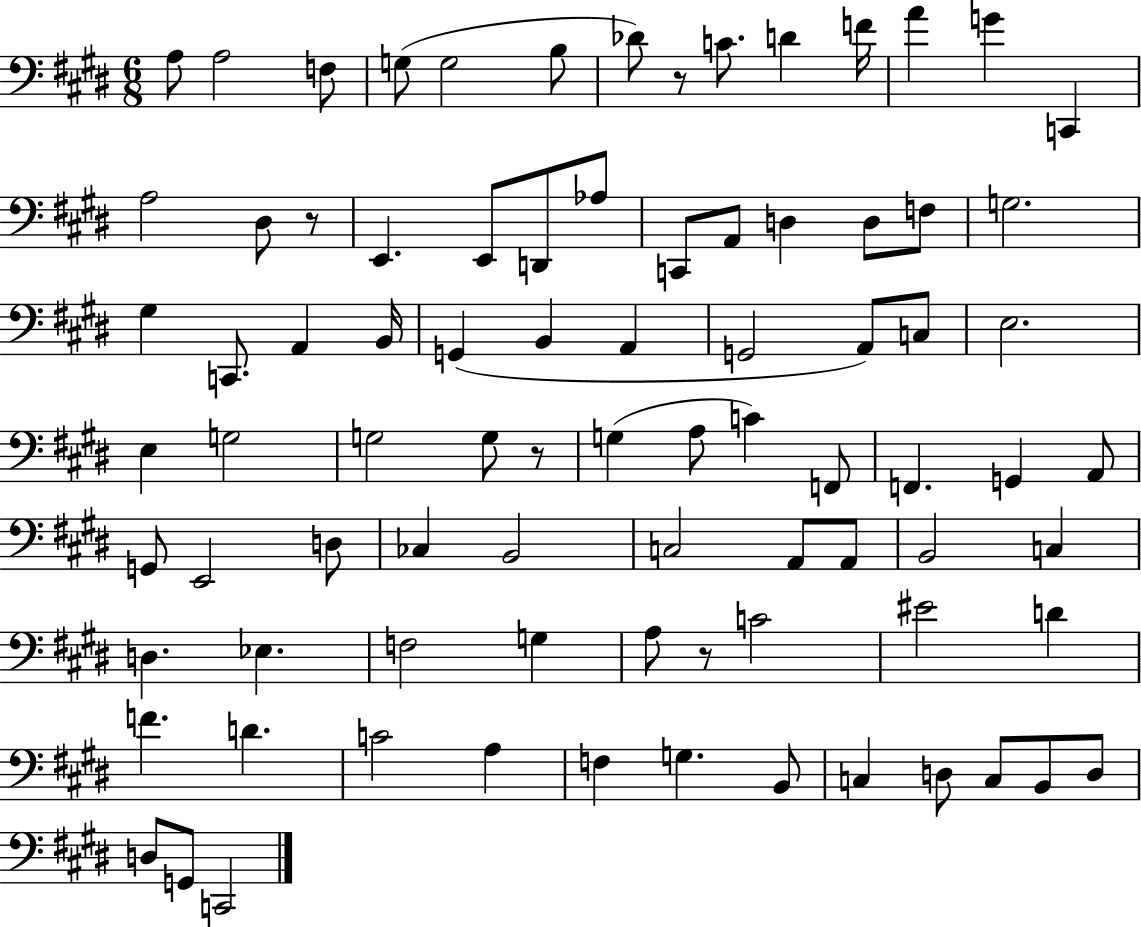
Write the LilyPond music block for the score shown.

{
  \clef bass
  \numericTimeSignature
  \time 6/8
  \key e \major
  a8 a2 f8 | g8( g2 b8 | des'8) r8 c'8. d'4 f'16 | a'4 g'4 c,4 | \break a2 dis8 r8 | e,4. e,8 d,8 aes8 | c,8 a,8 d4 d8 f8 | g2. | \break gis4 c,8. a,4 b,16 | g,4( b,4 a,4 | g,2 a,8) c8 | e2. | \break e4 g2 | g2 g8 r8 | g4( a8 c'4) f,8 | f,4. g,4 a,8 | \break g,8 e,2 d8 | ces4 b,2 | c2 a,8 a,8 | b,2 c4 | \break d4. ees4. | f2 g4 | a8 r8 c'2 | eis'2 d'4 | \break f'4. d'4. | c'2 a4 | f4 g4. b,8 | c4 d8 c8 b,8 d8 | \break d8 g,8 c,2 | \bar "|."
}